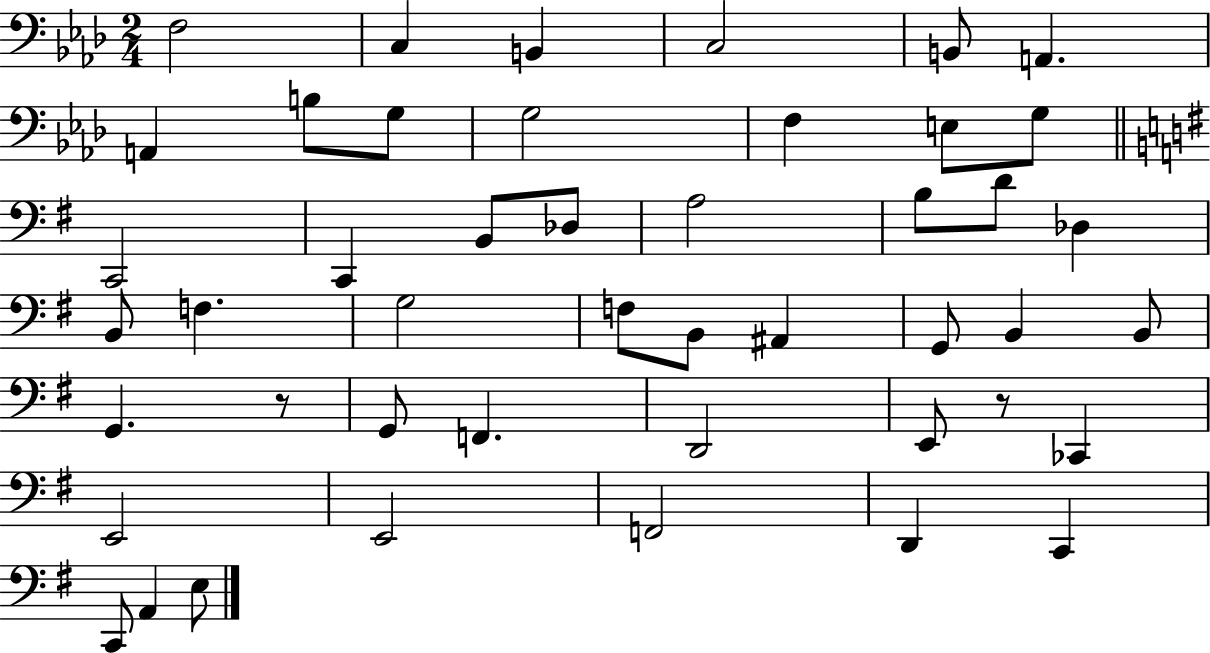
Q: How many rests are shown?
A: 2